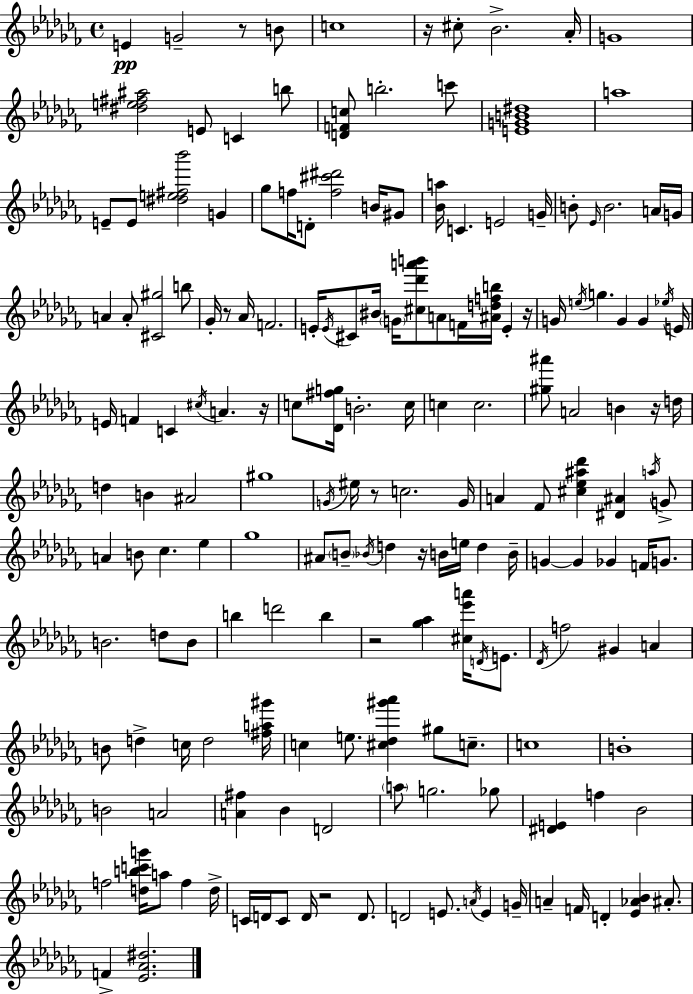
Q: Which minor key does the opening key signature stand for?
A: Ab minor